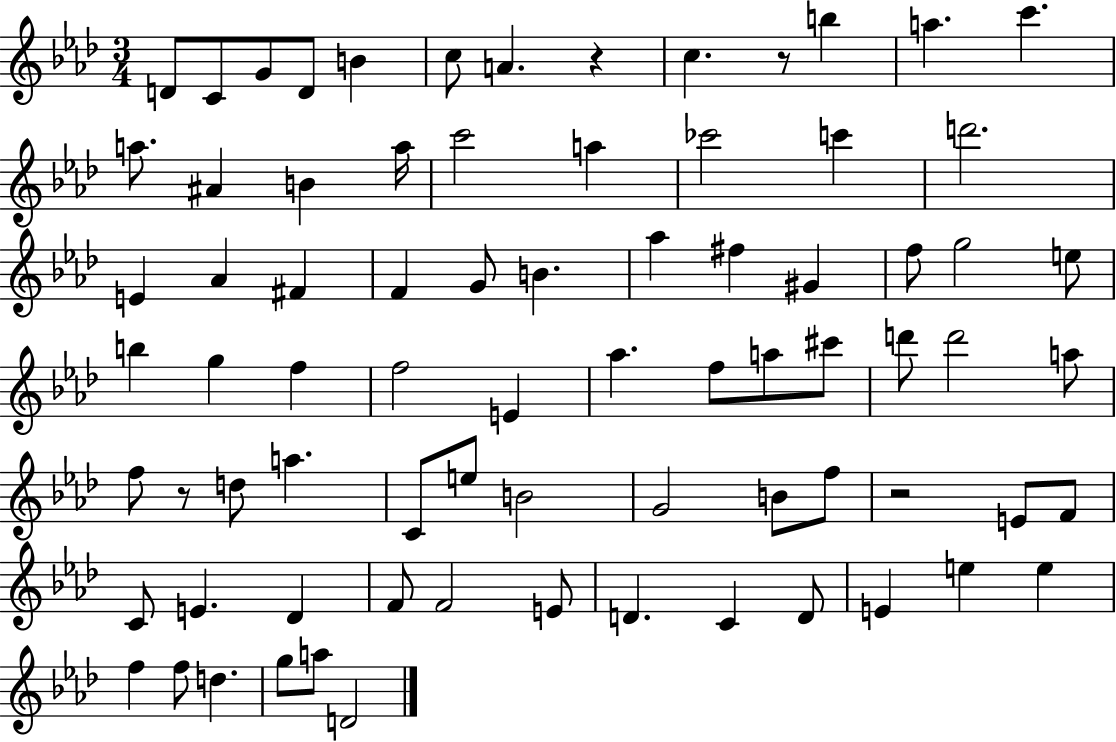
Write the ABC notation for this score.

X:1
T:
M:3/4
L:1/8
K:Ab
=D C G =D =B2 | c =A3 z2 | c3 z =b2 | =a3 c'3 |
=a3/2 ^A2 =B2 =a/2 | c'4 =a2 | _c'4 =c'2 | =d'6 |
=E2 A2 ^F2 | F2 G =B3 | a2 ^f2 ^G2 | f g4 =e |
=b2 g2 f2 | f4 =E2 | a3 f =a ^c' | =d' =d'4 =a |
f z =d =a3 | C =e =B4 | G4 =B f | z4 =E F |
C =E3 D2 | F F4 =E | =D3 C2 =D | =E2 =e2 =e2 |
f2 f =d3 | g =a =D4 |]